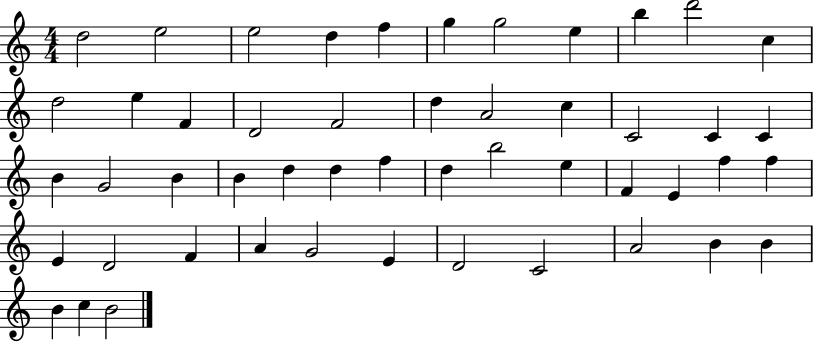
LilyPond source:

{
  \clef treble
  \numericTimeSignature
  \time 4/4
  \key c \major
  d''2 e''2 | e''2 d''4 f''4 | g''4 g''2 e''4 | b''4 d'''2 c''4 | \break d''2 e''4 f'4 | d'2 f'2 | d''4 a'2 c''4 | c'2 c'4 c'4 | \break b'4 g'2 b'4 | b'4 d''4 d''4 f''4 | d''4 b''2 e''4 | f'4 e'4 f''4 f''4 | \break e'4 d'2 f'4 | a'4 g'2 e'4 | d'2 c'2 | a'2 b'4 b'4 | \break b'4 c''4 b'2 | \bar "|."
}